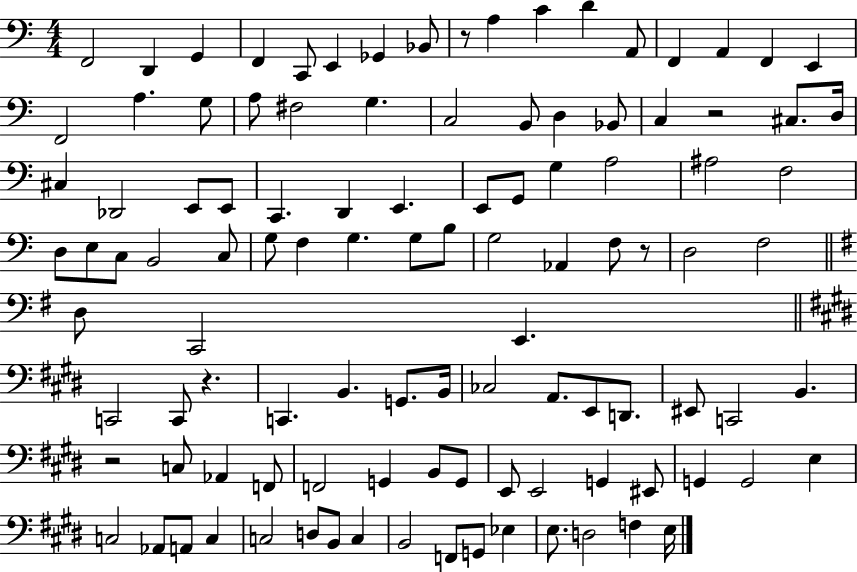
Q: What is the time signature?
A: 4/4